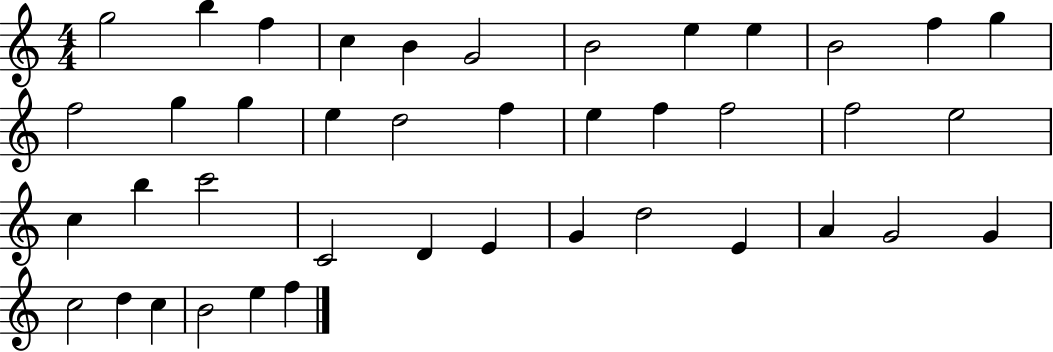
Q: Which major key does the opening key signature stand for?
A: C major